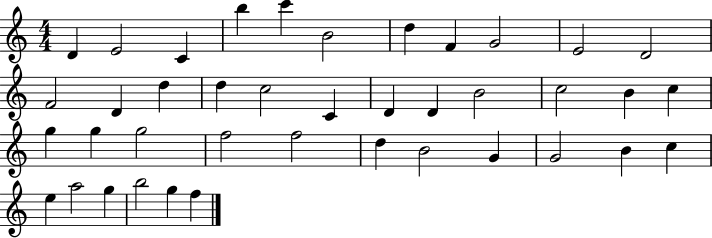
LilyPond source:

{
  \clef treble
  \numericTimeSignature
  \time 4/4
  \key c \major
  d'4 e'2 c'4 | b''4 c'''4 b'2 | d''4 f'4 g'2 | e'2 d'2 | \break f'2 d'4 d''4 | d''4 c''2 c'4 | d'4 d'4 b'2 | c''2 b'4 c''4 | \break g''4 g''4 g''2 | f''2 f''2 | d''4 b'2 g'4 | g'2 b'4 c''4 | \break e''4 a''2 g''4 | b''2 g''4 f''4 | \bar "|."
}